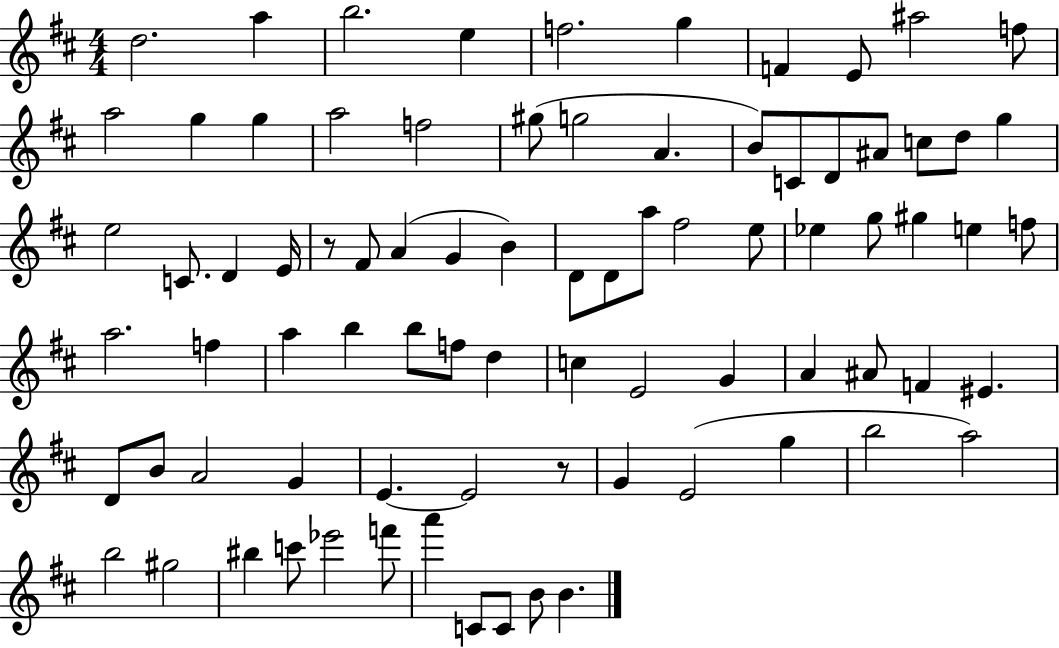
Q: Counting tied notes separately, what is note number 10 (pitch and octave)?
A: F5